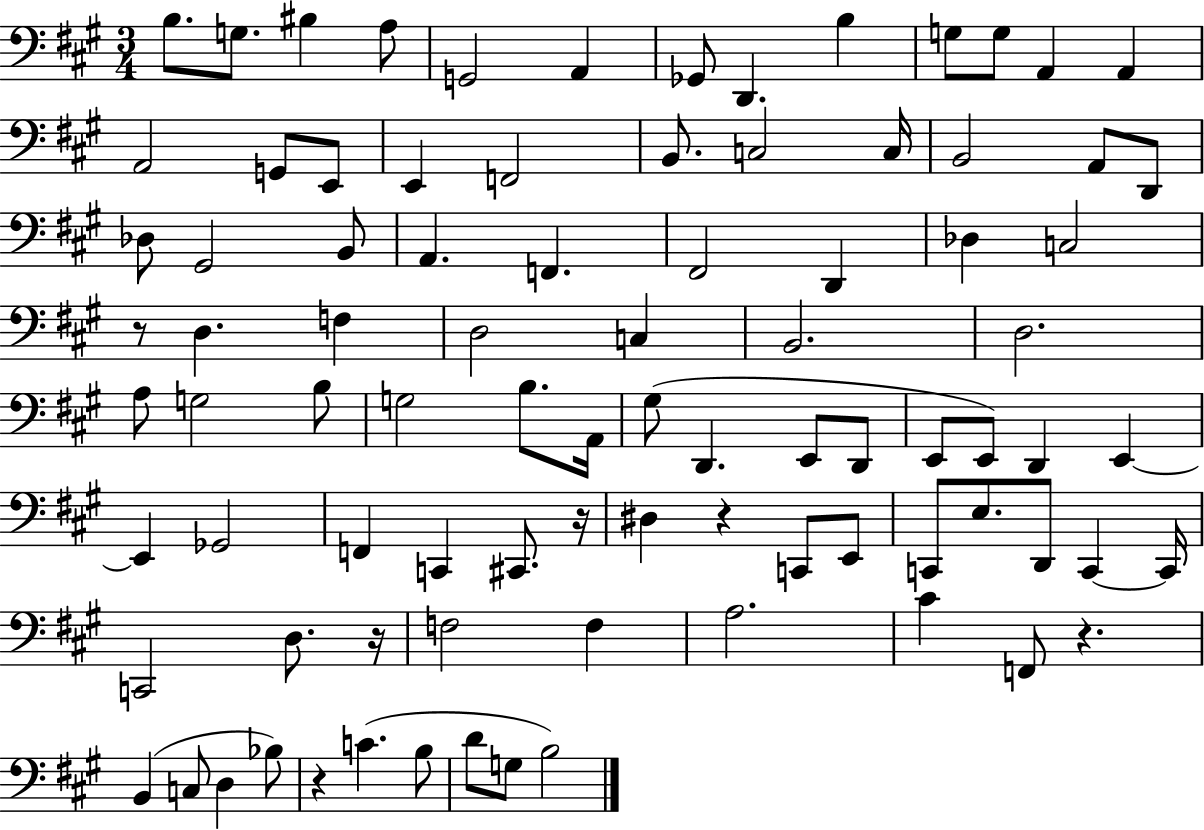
{
  \clef bass
  \numericTimeSignature
  \time 3/4
  \key a \major
  b8. g8. bis4 a8 | g,2 a,4 | ges,8 d,4. b4 | g8 g8 a,4 a,4 | \break a,2 g,8 e,8 | e,4 f,2 | b,8. c2 c16 | b,2 a,8 d,8 | \break des8 gis,2 b,8 | a,4. f,4. | fis,2 d,4 | des4 c2 | \break r8 d4. f4 | d2 c4 | b,2. | d2. | \break a8 g2 b8 | g2 b8. a,16 | gis8( d,4. e,8 d,8 | e,8 e,8) d,4 e,4~ | \break e,4 ges,2 | f,4 c,4 cis,8. r16 | dis4 r4 c,8 e,8 | c,8 e8. d,8 c,4~ c,16 | \break c,2 d8. r16 | f2 f4 | a2. | cis'4 f,8 r4. | \break b,4( c8 d4 bes8) | r4 c'4.( b8 | d'8 g8 b2) | \bar "|."
}